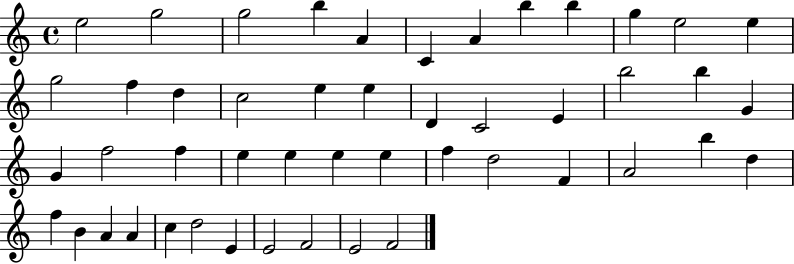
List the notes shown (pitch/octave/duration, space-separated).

E5/h G5/h G5/h B5/q A4/q C4/q A4/q B5/q B5/q G5/q E5/h E5/q G5/h F5/q D5/q C5/h E5/q E5/q D4/q C4/h E4/q B5/h B5/q G4/q G4/q F5/h F5/q E5/q E5/q E5/q E5/q F5/q D5/h F4/q A4/h B5/q D5/q F5/q B4/q A4/q A4/q C5/q D5/h E4/q E4/h F4/h E4/h F4/h